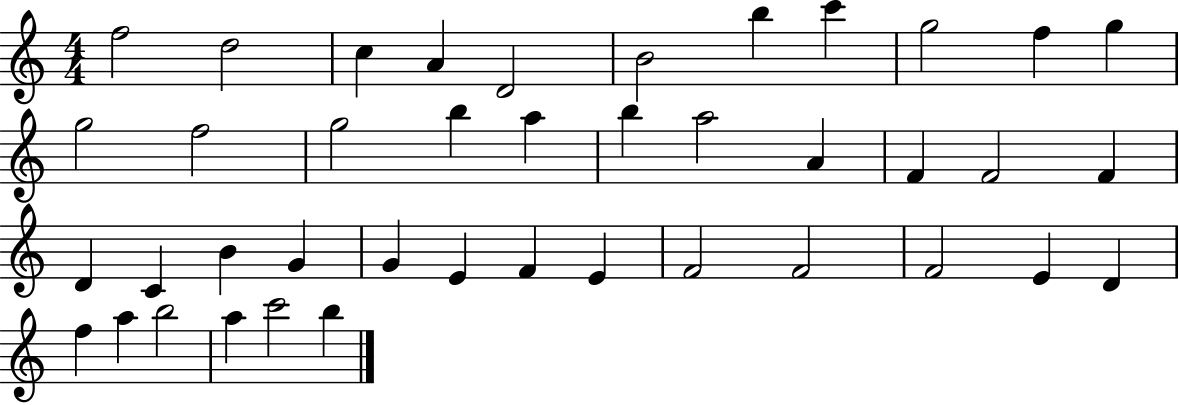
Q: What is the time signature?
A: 4/4